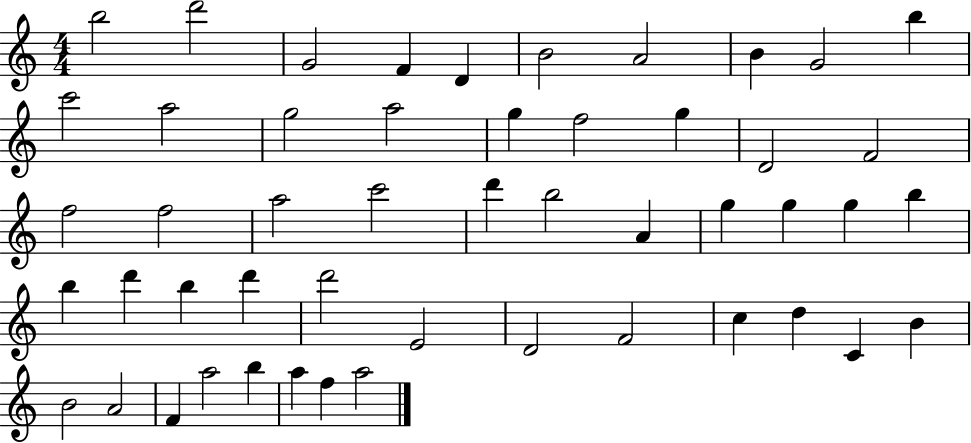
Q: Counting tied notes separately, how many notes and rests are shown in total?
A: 50